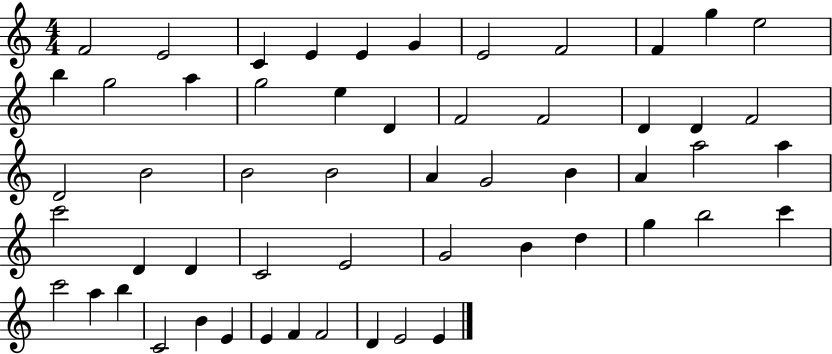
F4/h E4/h C4/q E4/q E4/q G4/q E4/h F4/h F4/q G5/q E5/h B5/q G5/h A5/q G5/h E5/q D4/q F4/h F4/h D4/q D4/q F4/h D4/h B4/h B4/h B4/h A4/q G4/h B4/q A4/q A5/h A5/q C6/h D4/q D4/q C4/h E4/h G4/h B4/q D5/q G5/q B5/h C6/q C6/h A5/q B5/q C4/h B4/q E4/q E4/q F4/q F4/h D4/q E4/h E4/q